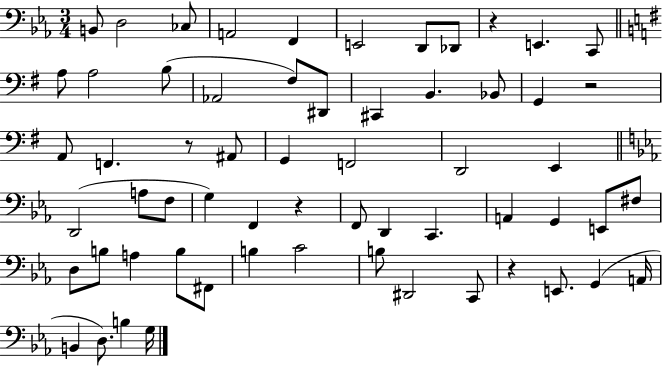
{
  \clef bass
  \numericTimeSignature
  \time 3/4
  \key ees \major
  b,8 d2 ces8 | a,2 f,4 | e,2 d,8 des,8 | r4 e,4. c,8 | \break \bar "||" \break \key e \minor a8 a2 b8( | aes,2 fis8) dis,8 | cis,4 b,4. bes,8 | g,4 r2 | \break a,8 f,4. r8 ais,8 | g,4 f,2 | d,2 e,4 | \bar "||" \break \key ees \major d,2( a8 f8 | g4) f,4 r4 | f,8 d,4 c,4. | a,4 g,4 e,8 fis8 | \break d8 b8 a4 b8 fis,8 | b4 c'2 | b8 dis,2 c,8 | r4 e,8. g,4( a,16 | \break b,4 d8.) b4 g16 | \bar "|."
}